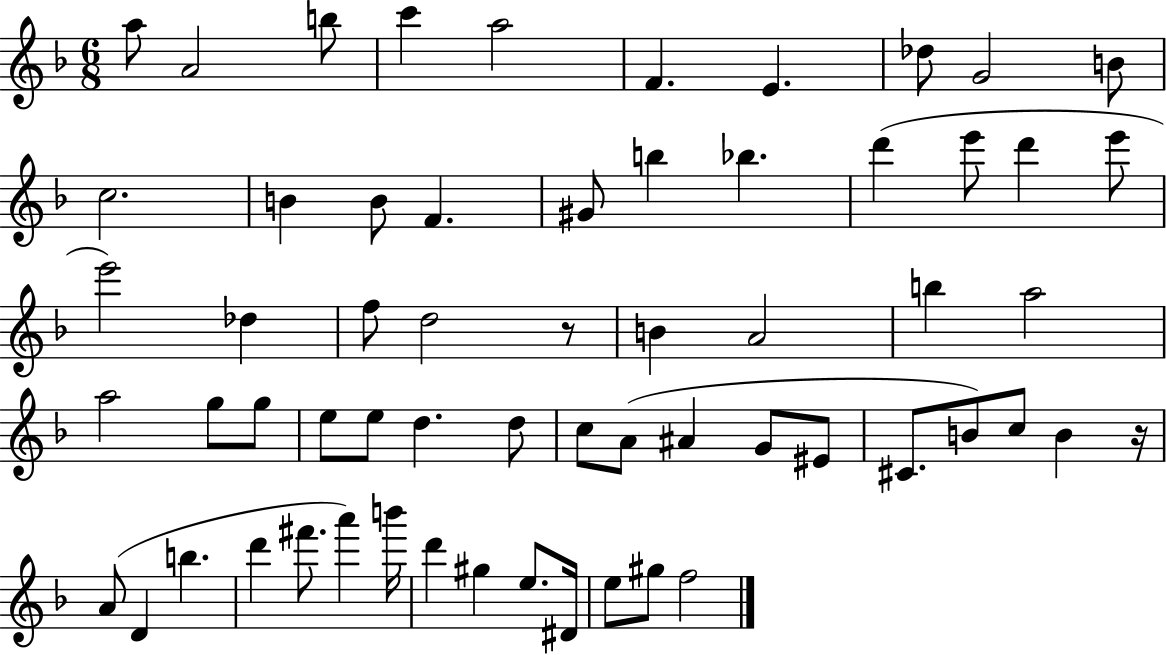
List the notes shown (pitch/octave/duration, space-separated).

A5/e A4/h B5/e C6/q A5/h F4/q. E4/q. Db5/e G4/h B4/e C5/h. B4/q B4/e F4/q. G#4/e B5/q Bb5/q. D6/q E6/e D6/q E6/e E6/h Db5/q F5/e D5/h R/e B4/q A4/h B5/q A5/h A5/h G5/e G5/e E5/e E5/e D5/q. D5/e C5/e A4/e A#4/q G4/e E#4/e C#4/e. B4/e C5/e B4/q R/s A4/e D4/q B5/q. D6/q F#6/e. A6/q B6/s D6/q G#5/q E5/e. D#4/s E5/e G#5/e F5/h